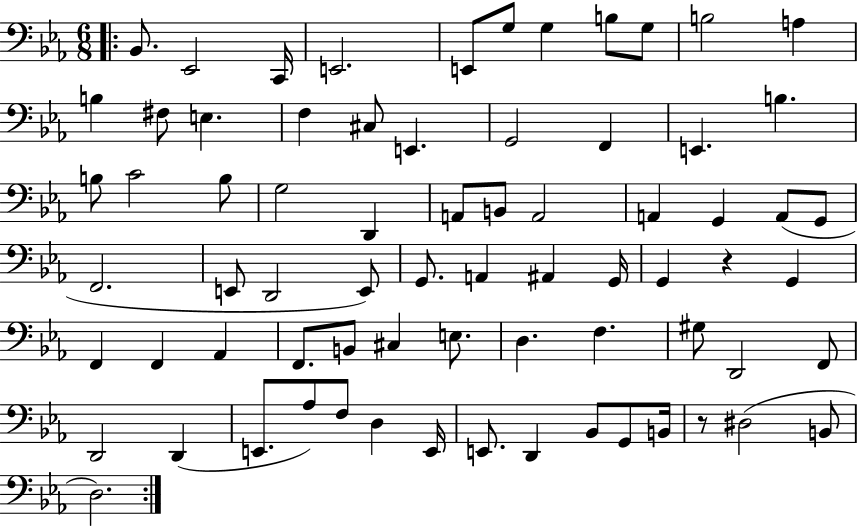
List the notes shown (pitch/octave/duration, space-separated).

Bb2/e. Eb2/h C2/s E2/h. E2/e G3/e G3/q B3/e G3/e B3/h A3/q B3/q F#3/e E3/q. F3/q C#3/e E2/q. G2/h F2/q E2/q. B3/q. B3/e C4/h B3/e G3/h D2/q A2/e B2/e A2/h A2/q G2/q A2/e G2/e F2/h. E2/e D2/h E2/e G2/e. A2/q A#2/q G2/s G2/q R/q G2/q F2/q F2/q Ab2/q F2/e. B2/e C#3/q E3/e. D3/q. F3/q. G#3/e D2/h F2/e D2/h D2/q E2/e. Ab3/e F3/e D3/q E2/s E2/e. D2/q Bb2/e G2/e B2/s R/e D#3/h B2/e D3/h.